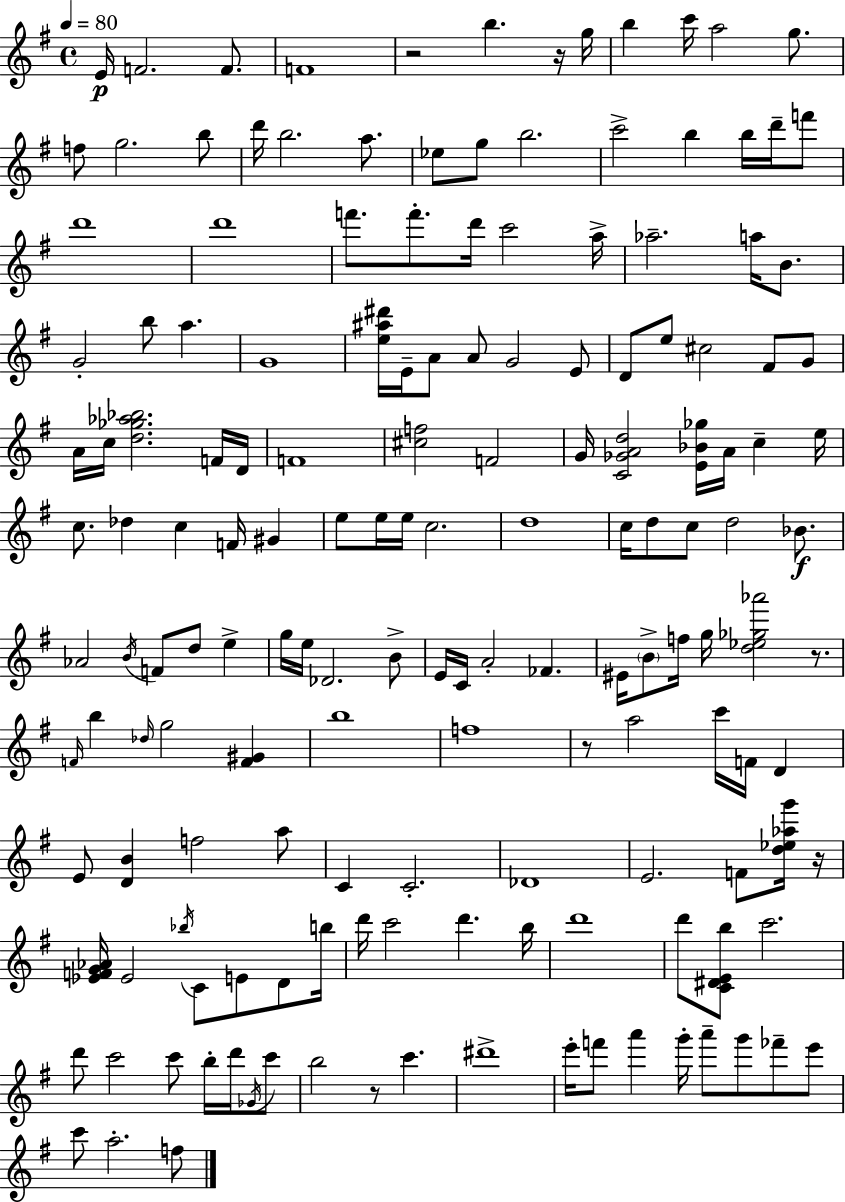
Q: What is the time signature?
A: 4/4